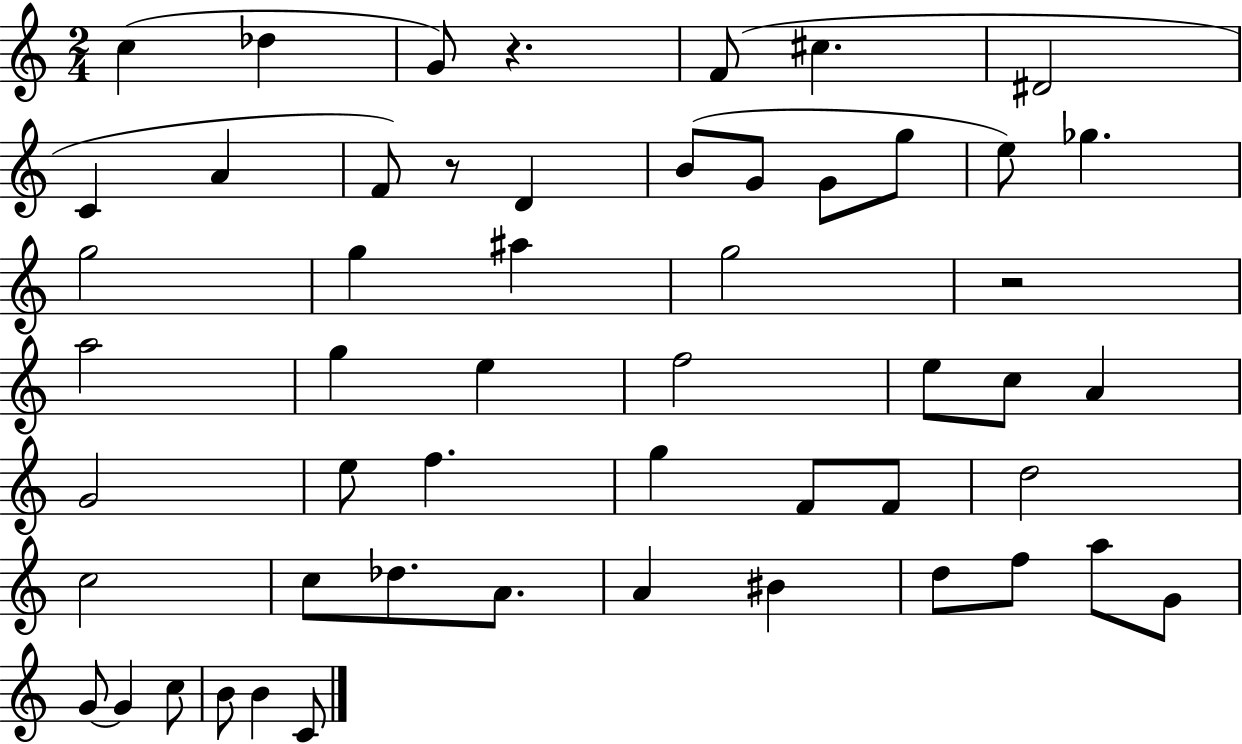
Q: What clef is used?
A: treble